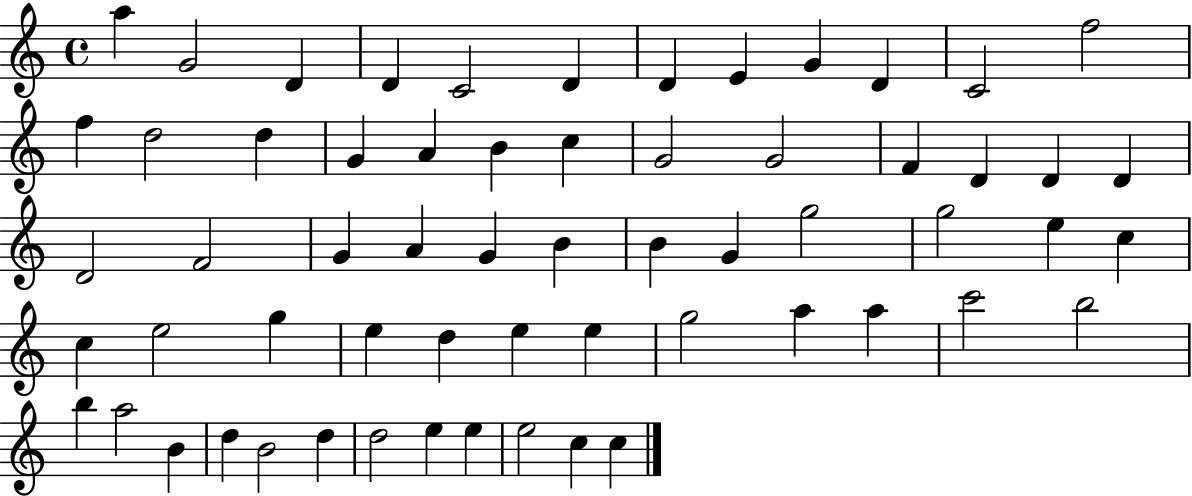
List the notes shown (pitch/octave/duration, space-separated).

A5/q G4/h D4/q D4/q C4/h D4/q D4/q E4/q G4/q D4/q C4/h F5/h F5/q D5/h D5/q G4/q A4/q B4/q C5/q G4/h G4/h F4/q D4/q D4/q D4/q D4/h F4/h G4/q A4/q G4/q B4/q B4/q G4/q G5/h G5/h E5/q C5/q C5/q E5/h G5/q E5/q D5/q E5/q E5/q G5/h A5/q A5/q C6/h B5/h B5/q A5/h B4/q D5/q B4/h D5/q D5/h E5/q E5/q E5/h C5/q C5/q